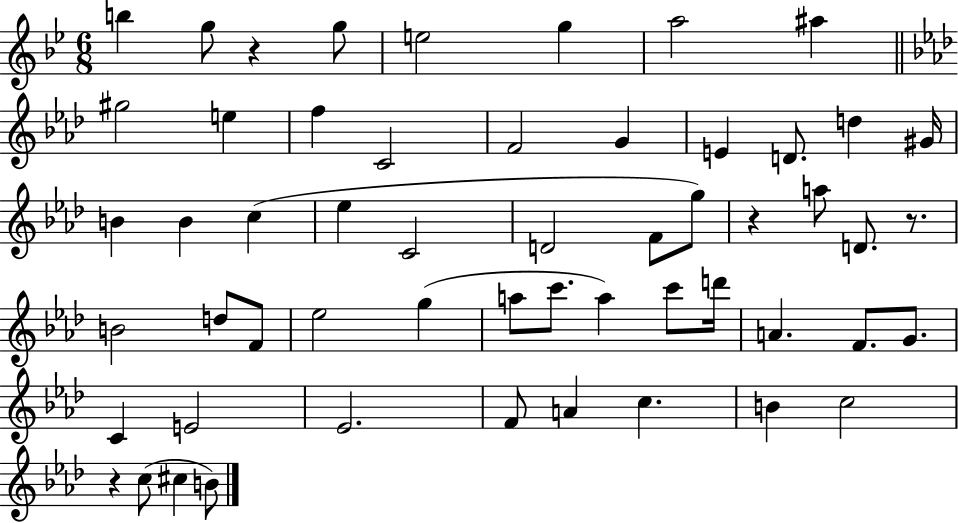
B5/q G5/e R/q G5/e E5/h G5/q A5/h A#5/q G#5/h E5/q F5/q C4/h F4/h G4/q E4/q D4/e. D5/q G#4/s B4/q B4/q C5/q Eb5/q C4/h D4/h F4/e G5/e R/q A5/e D4/e. R/e. B4/h D5/e F4/e Eb5/h G5/q A5/e C6/e. A5/q C6/e D6/s A4/q. F4/e. G4/e. C4/q E4/h Eb4/h. F4/e A4/q C5/q. B4/q C5/h R/q C5/e C#5/q B4/e